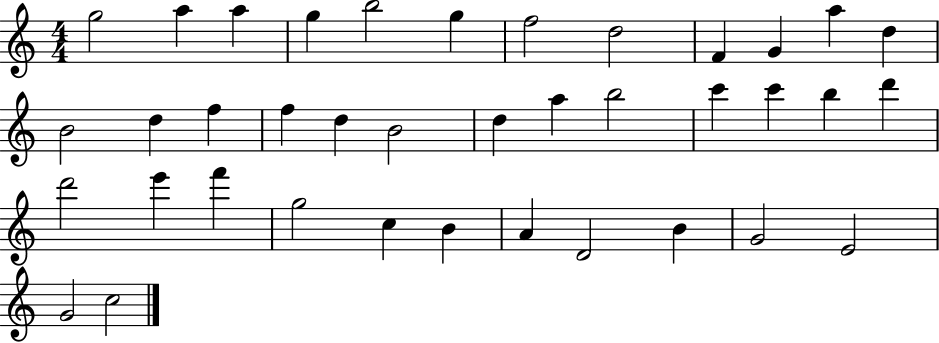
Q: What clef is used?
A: treble